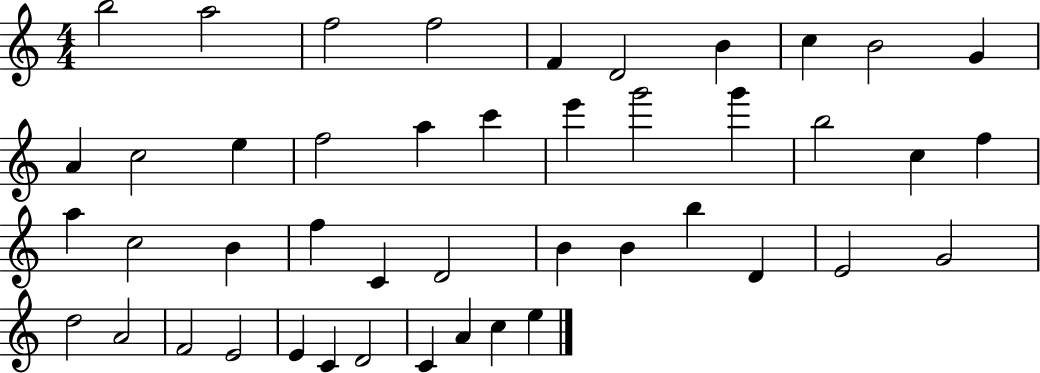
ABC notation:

X:1
T:
M:4/4
L:1/8
K:C
b4 a4 | f4 f4 | F2 D4 B2 | c2 B4 G2 |
A2 c4 e2 | f4 a2 c'2 | e'2 g'4 g'2 | b4 c2 f2 |
a2 c4 B2 | f2 C2 D4 | B2 B2 b2 D2 | E4 G4 |
d4 A4 | F4 E4 | E2 C2 D4 | C2 A2 c2 e2 |]